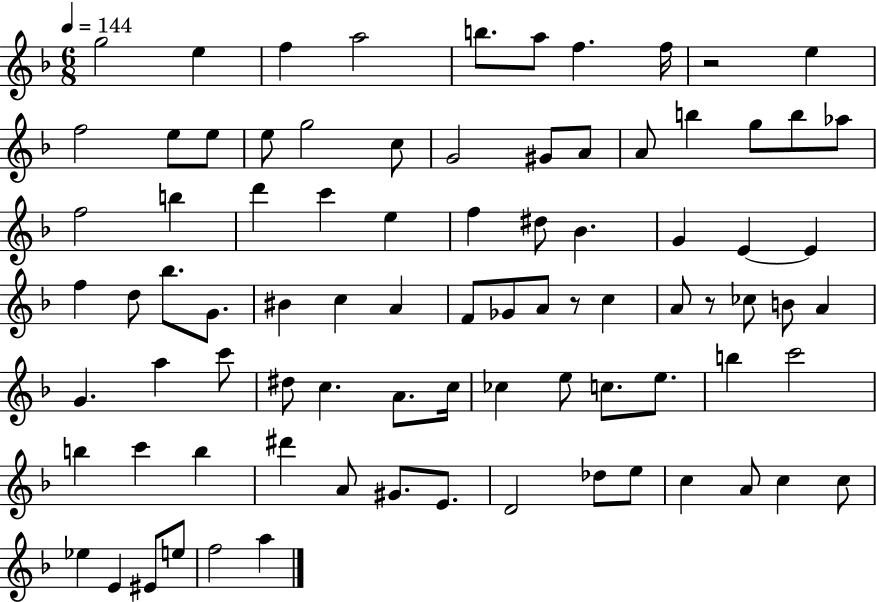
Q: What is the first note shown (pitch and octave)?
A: G5